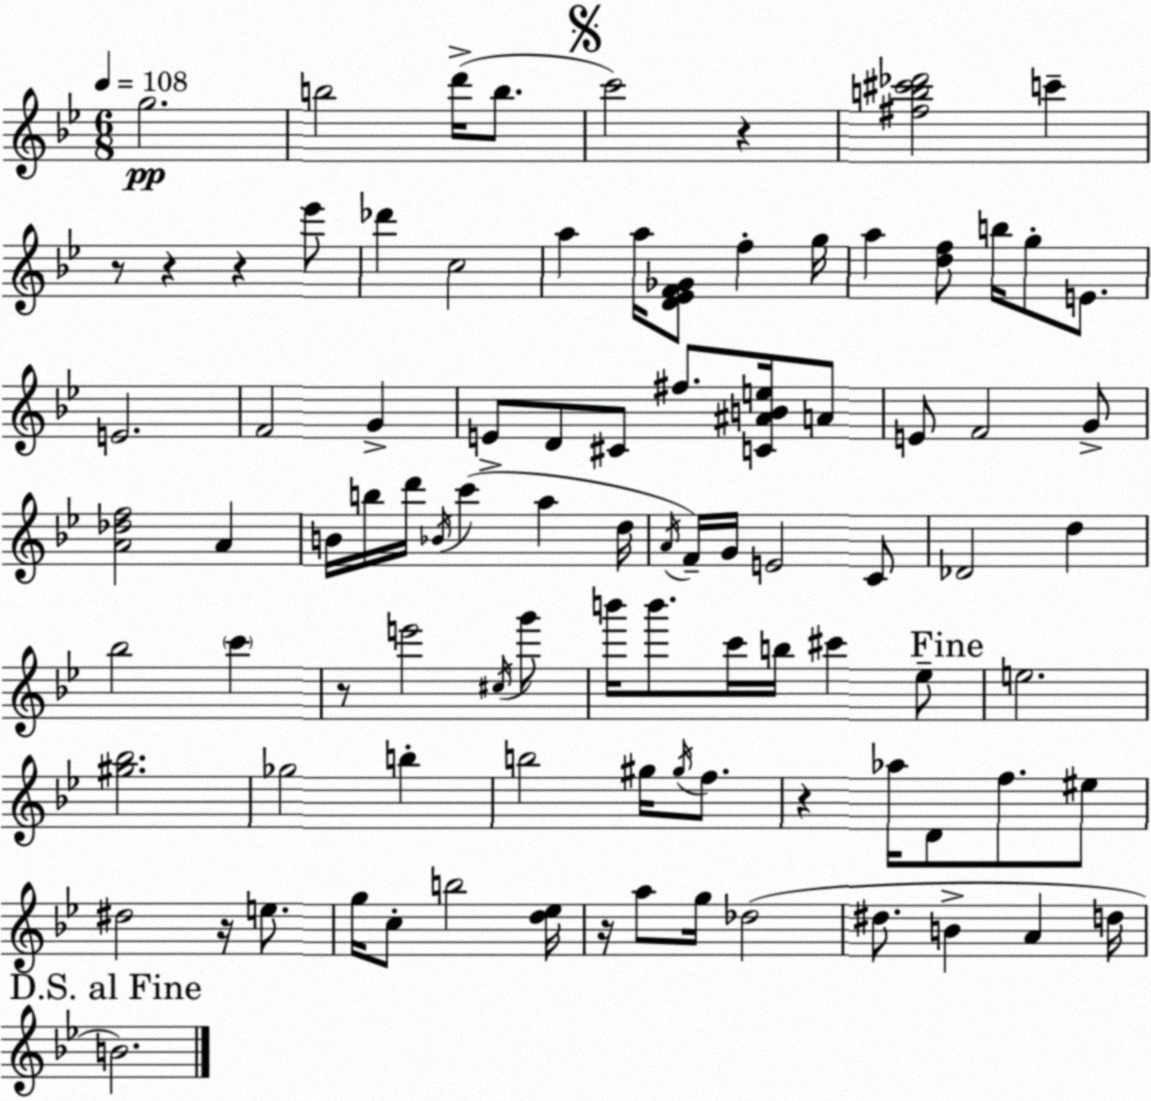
X:1
T:
M:6/8
L:1/8
Q:1/4=108
K:Bb
!pp!g6 | =b4 (!accent!d'/2 =b3/2 !segno!| c'4) z2 | [^f=b^c'_d']4 !tenuto!=c'2 |
z z2 z2 e' | _d'2 c4 | a2 a/2 [DEF_G] .f2 =g/2 | a2 [df] =b/2 .g =E3/2 |
=E6 | F4 !accent!G2 | !accent!=E D ^C ^f3/2 [=C^A=B=e]/2 =A | =E F4 !accent!G |
[A_df]4 A2 | =B/2 =b/2 d'/2 {/_B/2} (c'2 a2 d/2 | {/A/2} !tenuto!F/2) G/2 =E4 C | _D4 =d2 |
b4 c'2 | z =e'4 {/^c/2} g' | =b'/2 =b'3/2 c'/2 =b/2 ^c'2 !tenuto!e "^Fine"| =e6 |
[^gb]6 | _g4 .=b2 | =b4 ^g/2 {/^g/2} f3/2 | z2 _a/2 D f3/2 ^e |
^d4 z/2 =e3/2 | g/2 .c =b4 [de]/2 | z/2 a g/2 (_d4 | ^d3/2 !accent!=B2 A2 =d/2 |
=B6) "^D.S. al Fine"|]